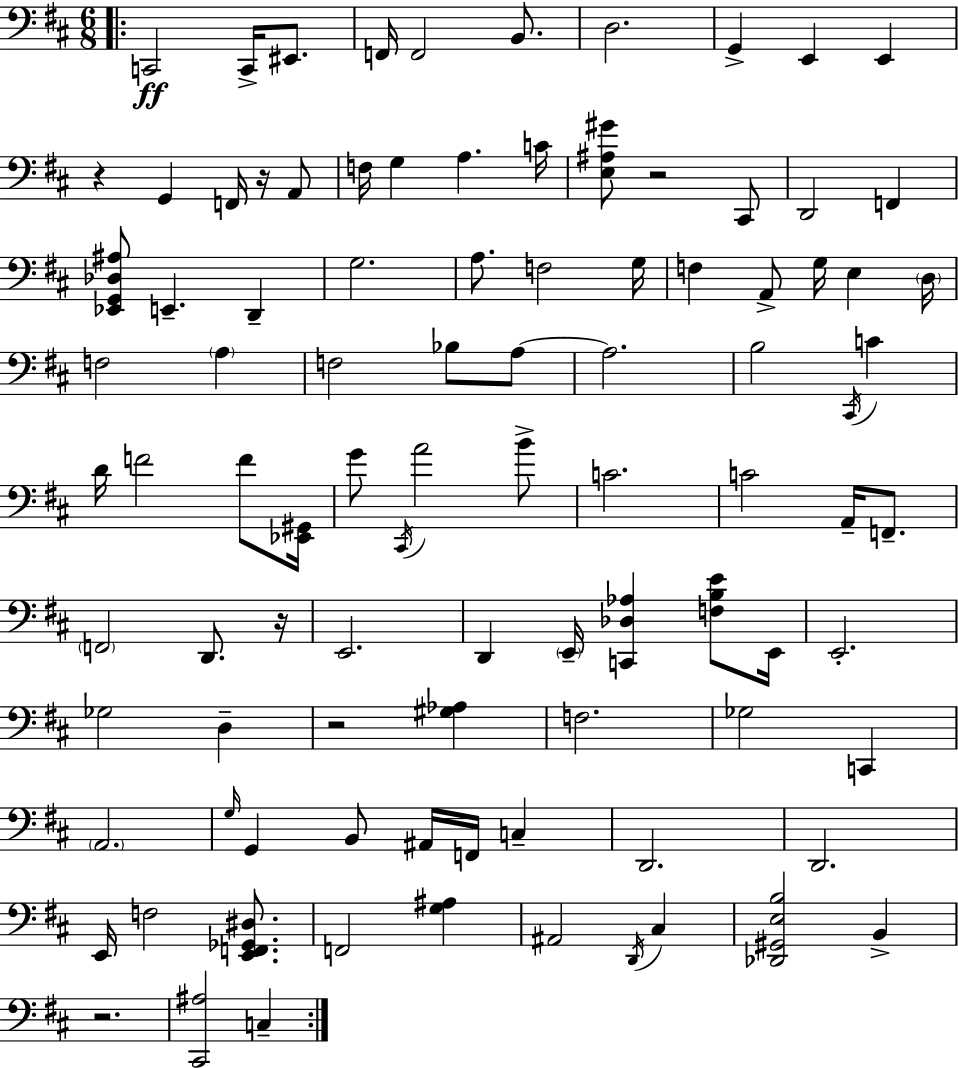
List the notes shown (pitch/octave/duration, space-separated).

C2/h C2/s E#2/e. F2/s F2/h B2/e. D3/h. G2/q E2/q E2/q R/q G2/q F2/s R/s A2/e F3/s G3/q A3/q. C4/s [E3,A#3,G#4]/e R/h C#2/e D2/h F2/q [Eb2,G2,Db3,A#3]/e E2/q. D2/q G3/h. A3/e. F3/h G3/s F3/q A2/e G3/s E3/q D3/s F3/h A3/q F3/h Bb3/e A3/e A3/h. B3/h {C#2/s} C4/q D4/s F4/h F4/e [Eb2,G#2]/s G4/e {C#2/s} A4/h B4/e C4/h. C4/h A2/s F2/e. F2/h D2/e. R/s E2/h. D2/q E2/s [C2,Db3,Ab3]/q [F3,B3,E4]/e E2/s E2/h. Gb3/h D3/q R/h [G#3,Ab3]/q F3/h. Gb3/h C2/q A2/h. {G3/s} G2/q B2/e A#2/s F2/s C3/q D2/h. D2/h. E2/s F3/h [E2,F2,Gb2,D#3]/e. F2/h [G3,A#3]/q A#2/h {D2/s} C#3/q [Db2,G#2,E3,B3]/h B2/q R/h. [C#2,A#3]/h C3/q